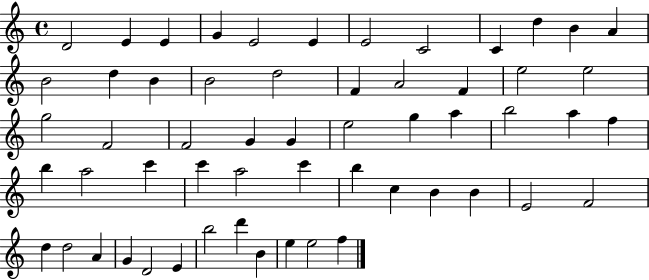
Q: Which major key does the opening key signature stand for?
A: C major